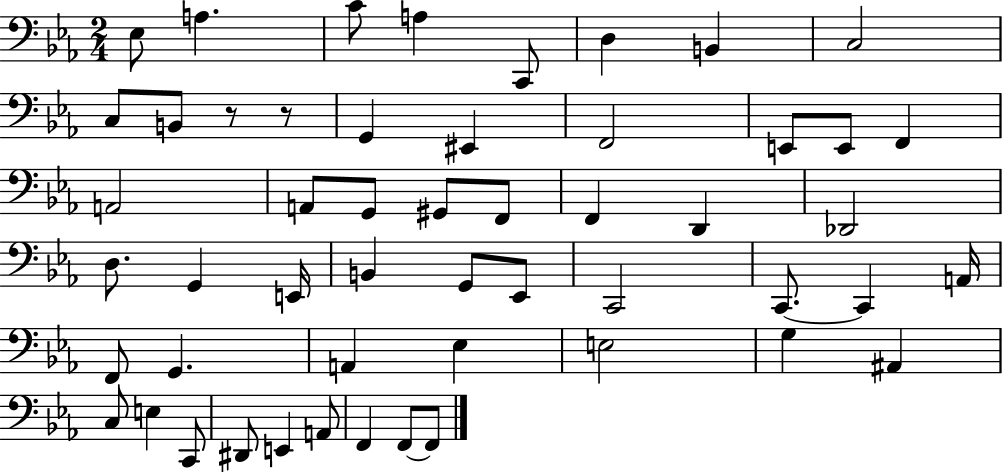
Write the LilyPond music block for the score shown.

{
  \clef bass
  \numericTimeSignature
  \time 2/4
  \key ees \major
  ees8 a4. | c'8 a4 c,8 | d4 b,4 | c2 | \break c8 b,8 r8 r8 | g,4 eis,4 | f,2 | e,8 e,8 f,4 | \break a,2 | a,8 g,8 gis,8 f,8 | f,4 d,4 | des,2 | \break d8. g,4 e,16 | b,4 g,8 ees,8 | c,2 | c,8.~ c,4 a,16 | \break f,8 g,4. | a,4 ees4 | e2 | g4 ais,4 | \break c8 e4 c,8 | dis,8 e,4 a,8 | f,4 f,8~ f,8 | \bar "|."
}